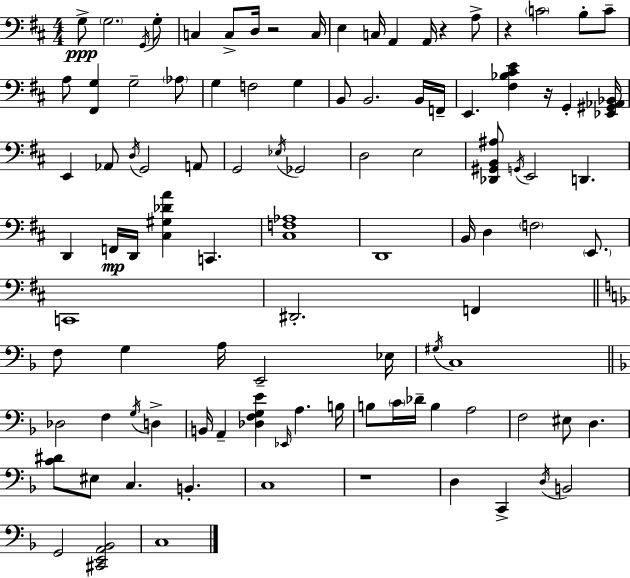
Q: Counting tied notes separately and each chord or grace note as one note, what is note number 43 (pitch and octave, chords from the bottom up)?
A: G2